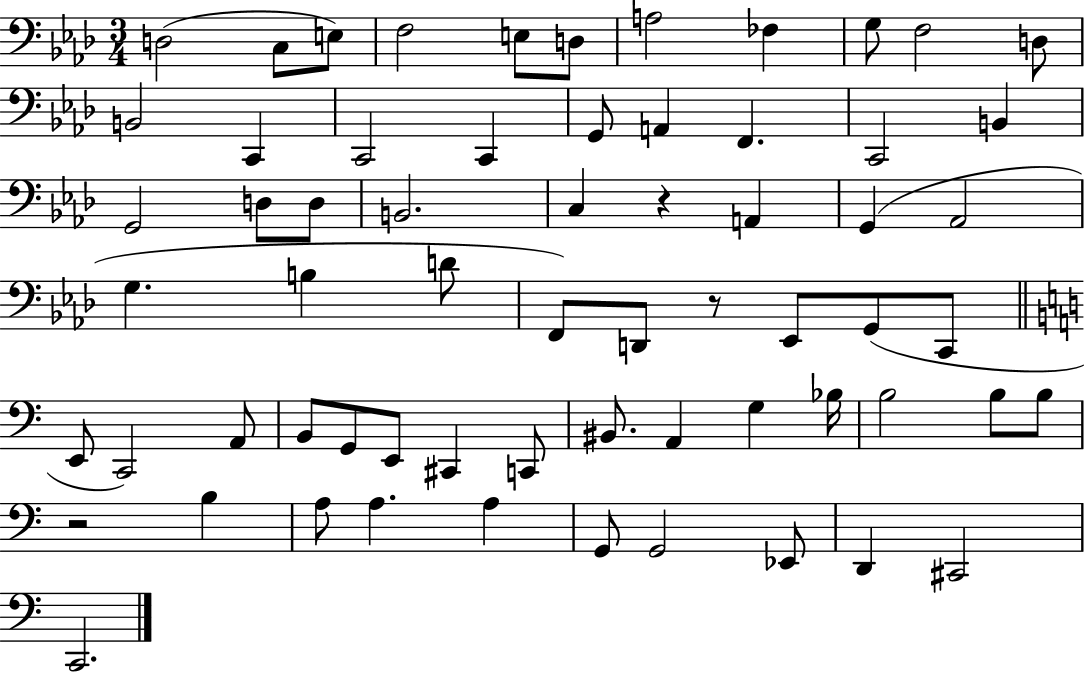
D3/h C3/e E3/e F3/h E3/e D3/e A3/h Fb3/q G3/e F3/h D3/e B2/h C2/q C2/h C2/q G2/e A2/q F2/q. C2/h B2/q G2/h D3/e D3/e B2/h. C3/q R/q A2/q G2/q Ab2/h G3/q. B3/q D4/e F2/e D2/e R/e Eb2/e G2/e C2/e E2/e C2/h A2/e B2/e G2/e E2/e C#2/q C2/e B#2/e. A2/q G3/q Bb3/s B3/h B3/e B3/e R/h B3/q A3/e A3/q. A3/q G2/e G2/h Eb2/e D2/q C#2/h C2/h.